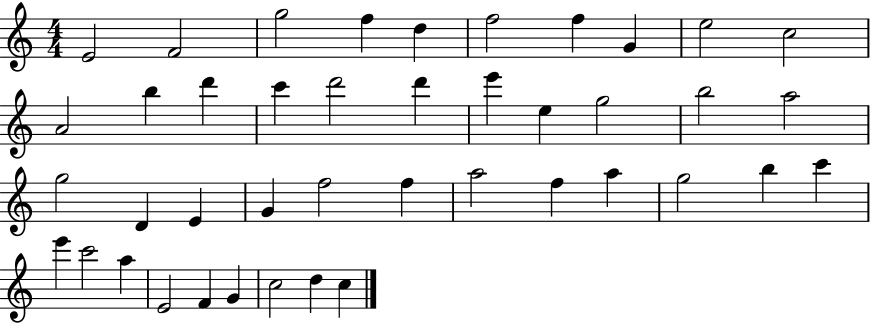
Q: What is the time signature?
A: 4/4